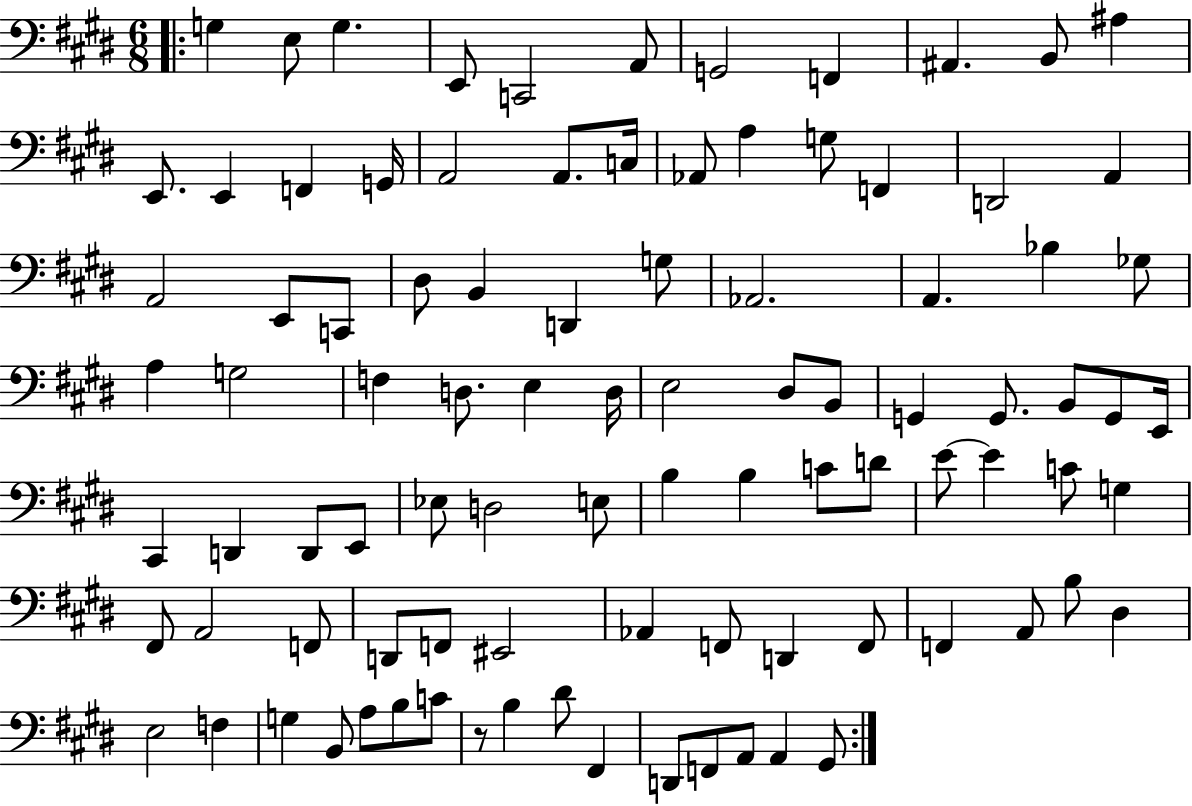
{
  \clef bass
  \numericTimeSignature
  \time 6/8
  \key e \major
  \repeat volta 2 { \bar ".|:" g4 e8 g4. | e,8 c,2 a,8 | g,2 f,4 | ais,4. b,8 ais4 | \break e,8. e,4 f,4 g,16 | a,2 a,8. c16 | aes,8 a4 g8 f,4 | d,2 a,4 | \break a,2 e,8 c,8 | dis8 b,4 d,4 g8 | aes,2. | a,4. bes4 ges8 | \break a4 g2 | f4 d8. e4 d16 | e2 dis8 b,8 | g,4 g,8. b,8 g,8 e,16 | \break cis,4 d,4 d,8 e,8 | ees8 d2 e8 | b4 b4 c'8 d'8 | e'8~ e'4 c'8 g4 | \break fis,8 a,2 f,8 | d,8 f,8 eis,2 | aes,4 f,8 d,4 f,8 | f,4 a,8 b8 dis4 | \break e2 f4 | g4 b,8 a8 b8 c'8 | r8 b4 dis'8 fis,4 | d,8 f,8 a,8 a,4 gis,8 | \break }
}